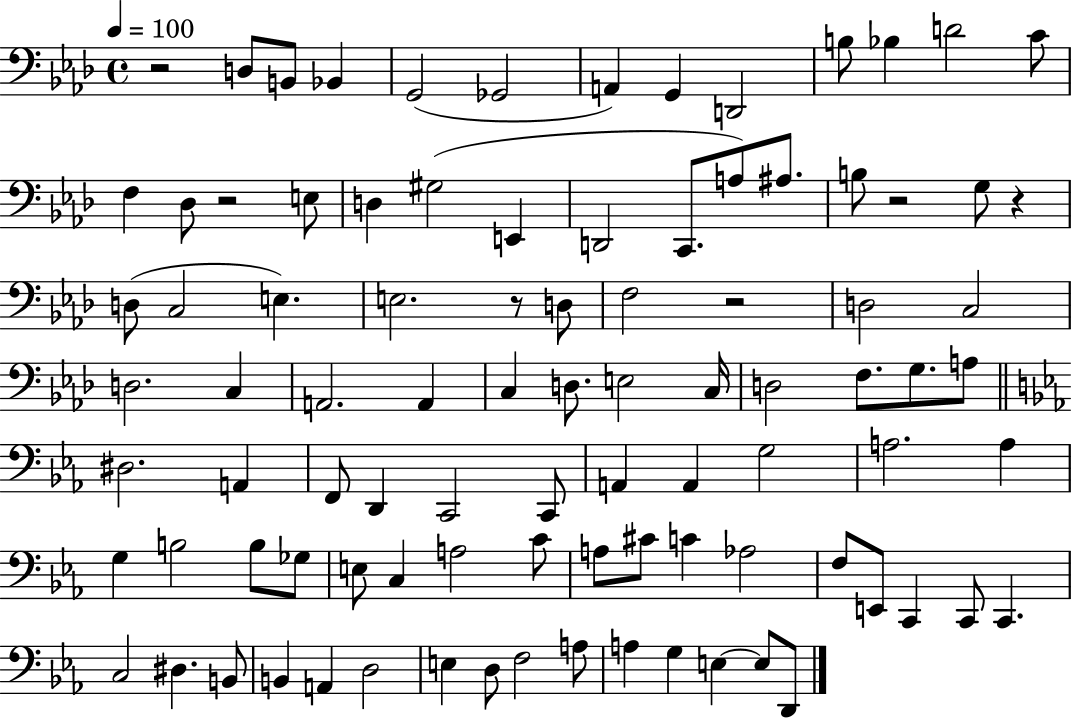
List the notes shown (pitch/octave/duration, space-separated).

R/h D3/e B2/e Bb2/q G2/h Gb2/h A2/q G2/q D2/h B3/e Bb3/q D4/h C4/e F3/q Db3/e R/h E3/e D3/q G#3/h E2/q D2/h C2/e. A3/e A#3/e. B3/e R/h G3/e R/q D3/e C3/h E3/q. E3/h. R/e D3/e F3/h R/h D3/h C3/h D3/h. C3/q A2/h. A2/q C3/q D3/e. E3/h C3/s D3/h F3/e. G3/e. A3/e D#3/h. A2/q F2/e D2/q C2/h C2/e A2/q A2/q G3/h A3/h. A3/q G3/q B3/h B3/e Gb3/e E3/e C3/q A3/h C4/e A3/e C#4/e C4/q Ab3/h F3/e E2/e C2/q C2/e C2/q. C3/h D#3/q. B2/e B2/q A2/q D3/h E3/q D3/e F3/h A3/e A3/q G3/q E3/q E3/e D2/e